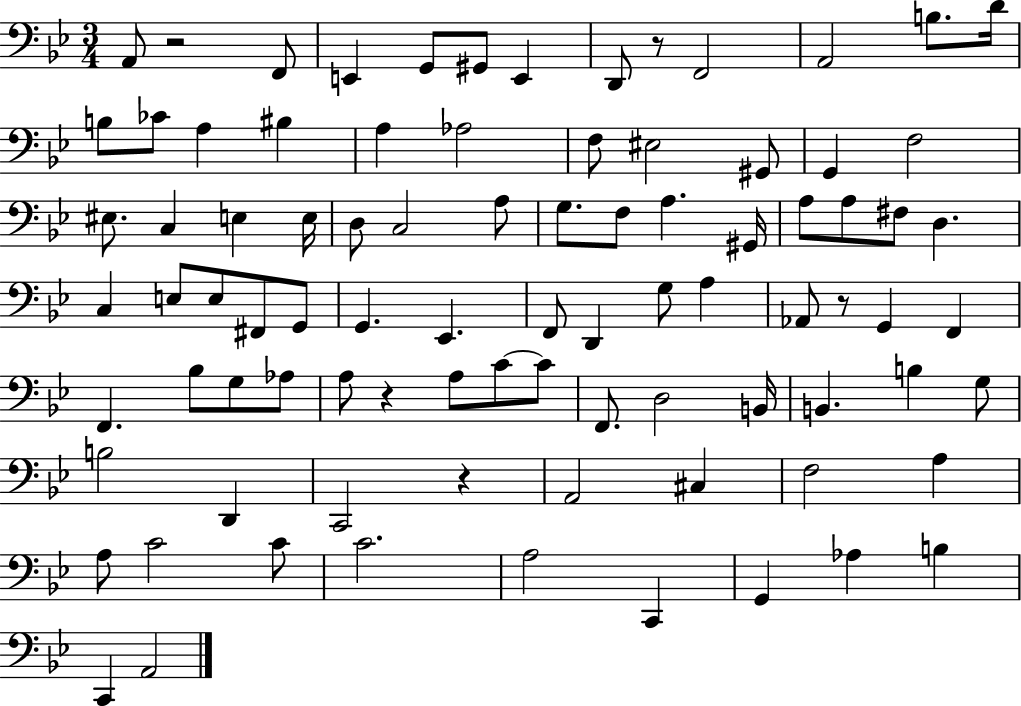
{
  \clef bass
  \numericTimeSignature
  \time 3/4
  \key bes \major
  a,8 r2 f,8 | e,4 g,8 gis,8 e,4 | d,8 r8 f,2 | a,2 b8. d'16 | \break b8 ces'8 a4 bis4 | a4 aes2 | f8 eis2 gis,8 | g,4 f2 | \break eis8. c4 e4 e16 | d8 c2 a8 | g8. f8 a4. gis,16 | a8 a8 fis8 d4. | \break c4 e8 e8 fis,8 g,8 | g,4. ees,4. | f,8 d,4 g8 a4 | aes,8 r8 g,4 f,4 | \break f,4. bes8 g8 aes8 | a8 r4 a8 c'8~ c'8 | f,8. d2 b,16 | b,4. b4 g8 | \break b2 d,4 | c,2 r4 | a,2 cis4 | f2 a4 | \break a8 c'2 c'8 | c'2. | a2 c,4 | g,4 aes4 b4 | \break c,4 a,2 | \bar "|."
}